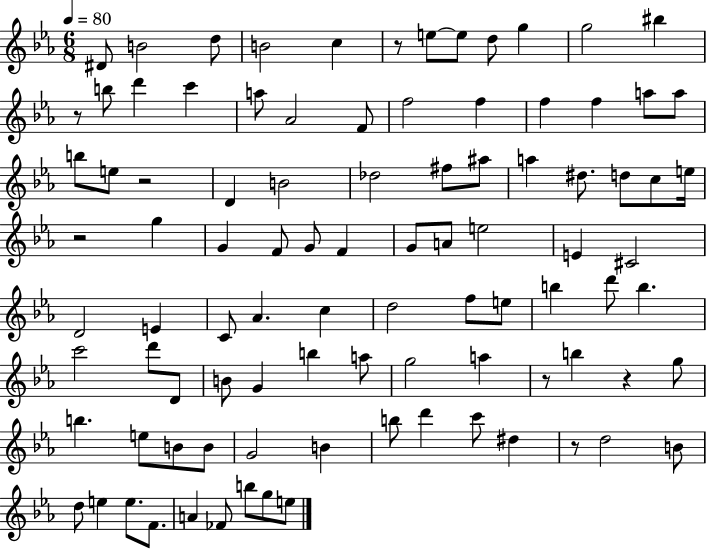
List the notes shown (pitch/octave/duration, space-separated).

D#4/e B4/h D5/e B4/h C5/q R/e E5/e E5/e D5/e G5/q G5/h B#5/q R/e B5/e D6/q C6/q A5/e Ab4/h F4/e F5/h F5/q F5/q F5/q A5/e A5/e B5/e E5/e R/h D4/q B4/h Db5/h F#5/e A#5/e A5/q D#5/e. D5/e C5/e E5/s R/h G5/q G4/q F4/e G4/e F4/q G4/e A4/e E5/h E4/q C#4/h D4/h E4/q C4/e Ab4/q. C5/q D5/h F5/e E5/e B5/q D6/e B5/q. C6/h D6/e D4/e B4/e G4/q B5/q A5/e G5/h A5/q R/e B5/q R/q G5/e B5/q. E5/e B4/e B4/e G4/h B4/q B5/e D6/q C6/e D#5/q R/e D5/h B4/e D5/e E5/q E5/e. F4/e. A4/q Fb4/e B5/e G5/e E5/e